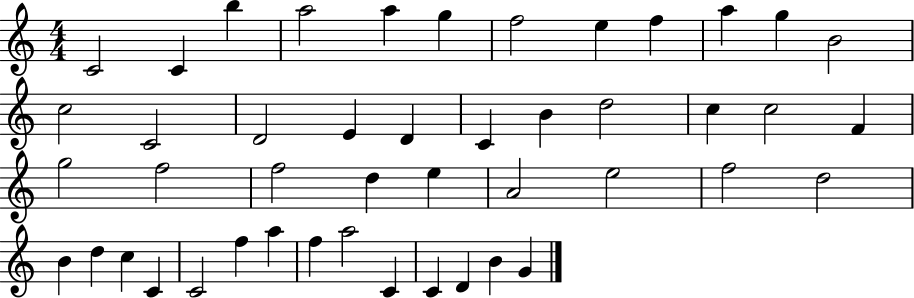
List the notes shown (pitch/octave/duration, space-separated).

C4/h C4/q B5/q A5/h A5/q G5/q F5/h E5/q F5/q A5/q G5/q B4/h C5/h C4/h D4/h E4/q D4/q C4/q B4/q D5/h C5/q C5/h F4/q G5/h F5/h F5/h D5/q E5/q A4/h E5/h F5/h D5/h B4/q D5/q C5/q C4/q C4/h F5/q A5/q F5/q A5/h C4/q C4/q D4/q B4/q G4/q